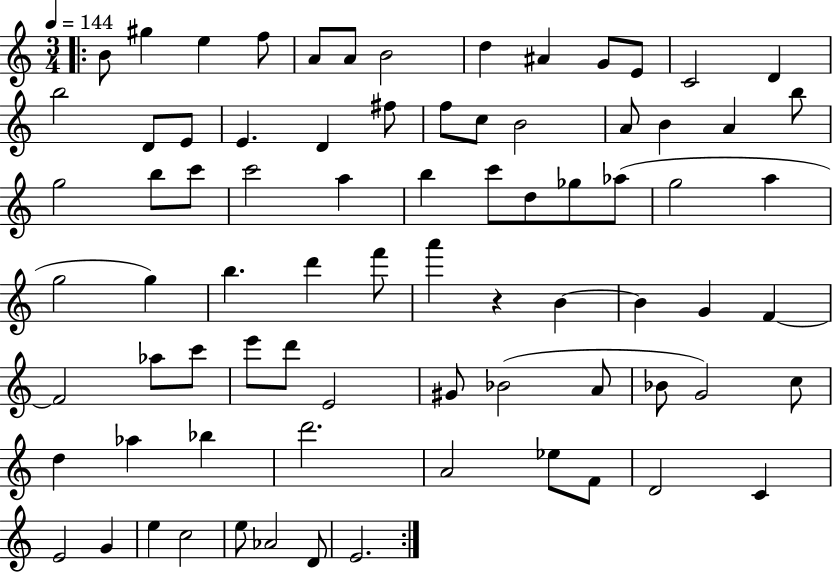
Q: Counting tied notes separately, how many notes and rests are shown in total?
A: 78